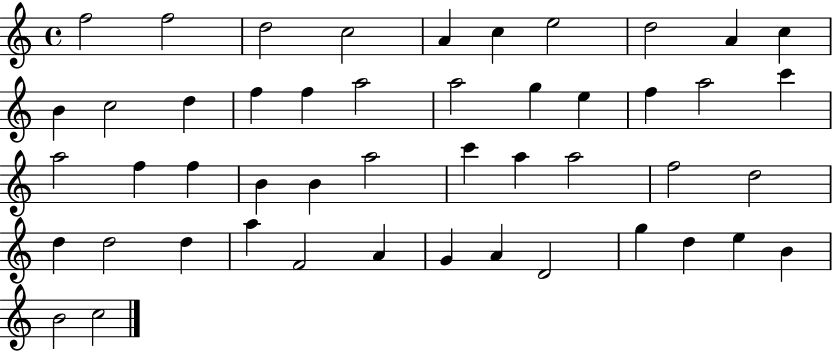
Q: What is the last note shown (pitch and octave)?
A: C5